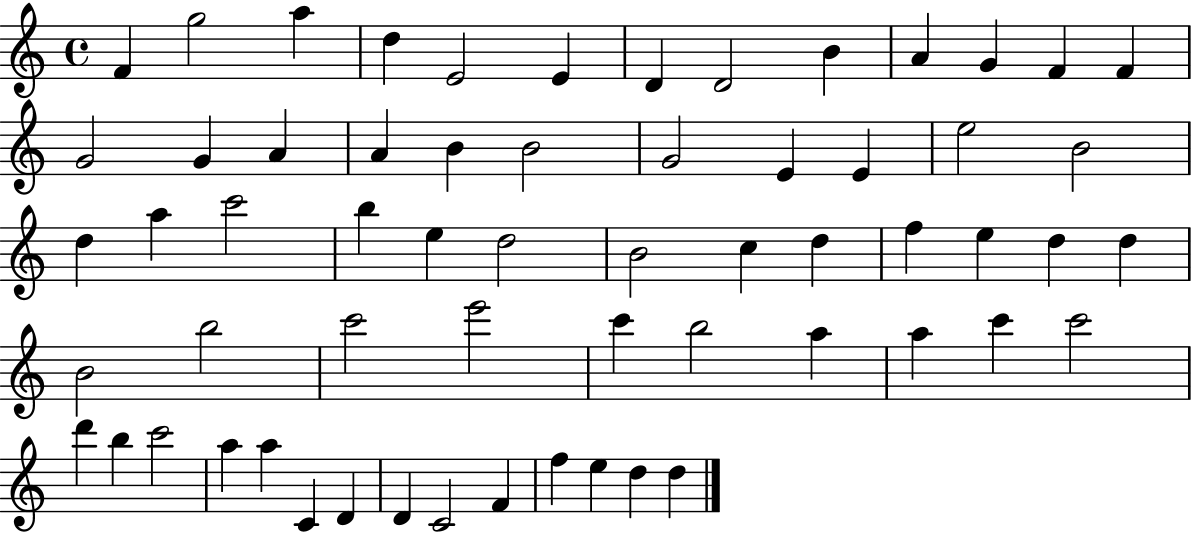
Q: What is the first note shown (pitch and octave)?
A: F4